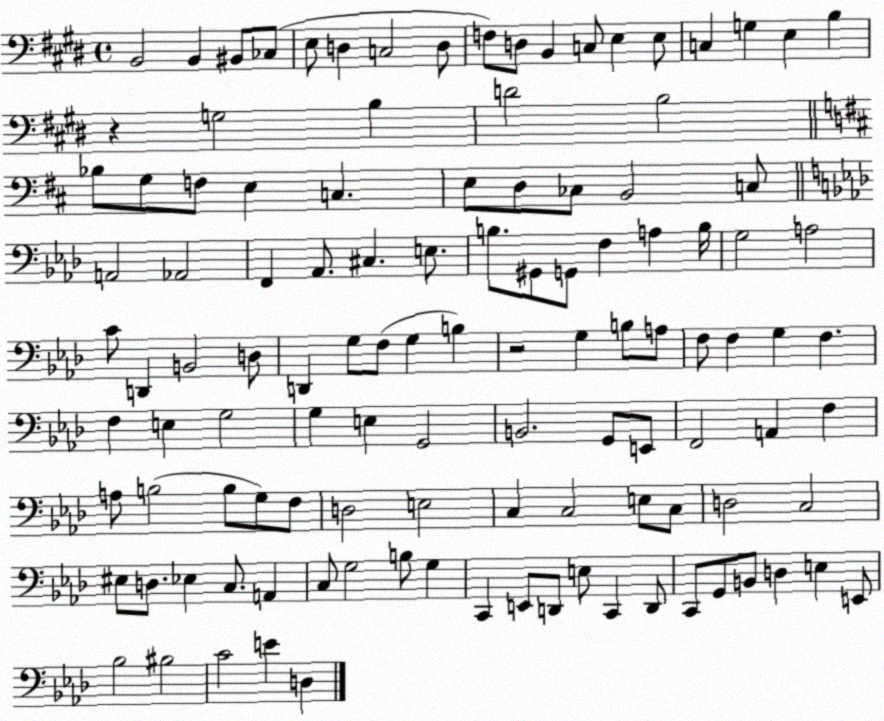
X:1
T:
M:C
L:1/8
K:E clef=bass
B,,4 B,,2 ^B,, (_C, | E, =D,2 =C,4 =D, | =F,) =D, B,,2 =C, E,2 E, | =C,2 =G,2 E,2 B,2 |
z2 =G,4 B,2 | =D4 B,4 ||
K:D clef=bass
_B, G, =F, E,2 =C,3 | E, D, _C, B,,4 =C, ||
K:Ab clef=bass
=A,,4 _A,,4 | F,,2 A,,3/2 ^C,3 =E,3/2 | =B,3/2 ^G,, =G,, F,2 =A,2 =B,/2 | G,4 =A,4 |
C =D,,2 =B,,4 =D, | =D,,2 G, (F, G,2 =B,2) | z4 G,2 =B, =A, | F, F,2 G,2 F,3 |
F,2 =E,2 G,4 | G,2 =E,2 G,,4 | =B,,6 G,, =E,, | F,,4 =A,,2 F,2 |
=A, (=B,4 =B, G,) F, | =D,4 =E,4 | C,2 C,4 =E, C, | =D,4 C,4 |
^E, =D,3/2 _E,2 C,3/2 =A,,2 | C, G,4 =B, G,2 | C,,2 =E,, =D,, =E, C,,2 =D,, | C,, G,, =B,, =D,2 =E,2 =E,, |
B,4 ^B,4 | C4 =E2 =D,2 |]